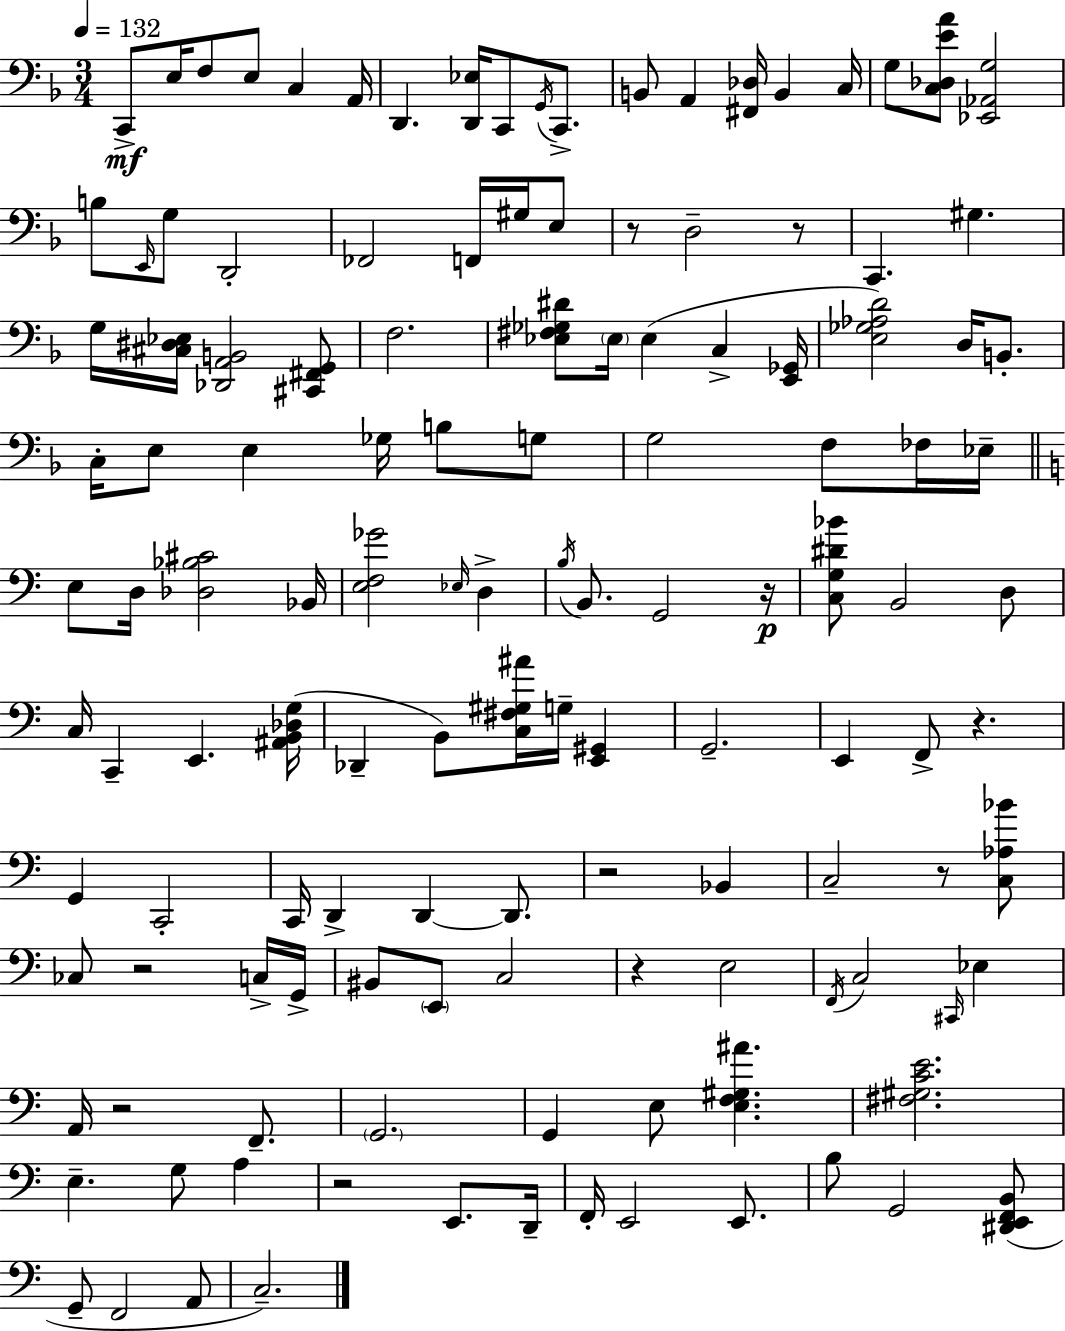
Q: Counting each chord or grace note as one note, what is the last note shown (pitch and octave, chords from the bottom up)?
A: C3